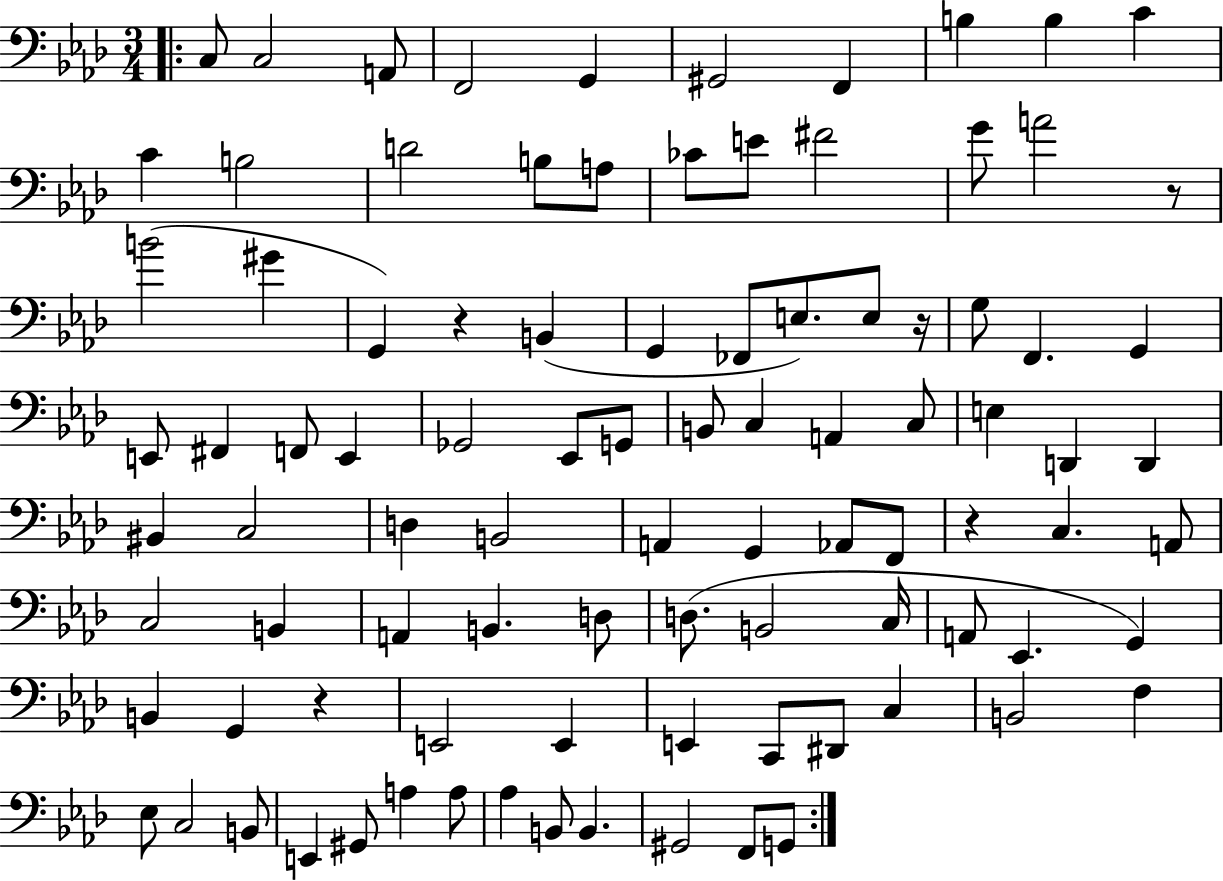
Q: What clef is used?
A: bass